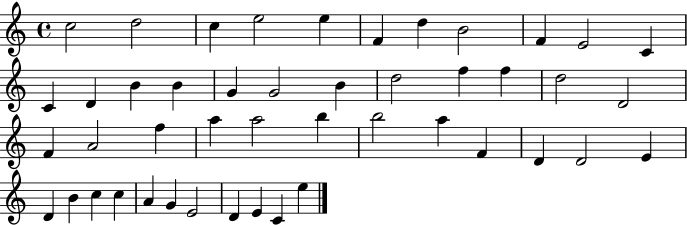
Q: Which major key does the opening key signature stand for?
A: C major